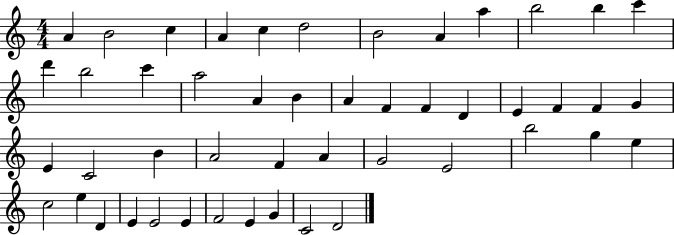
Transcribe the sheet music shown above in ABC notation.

X:1
T:
M:4/4
L:1/8
K:C
A2 B4 c2 | A2 c2 d4 | B4 A2 a2 | b4 b2 c'2 |
d'2 b4 c'2 | a4 A2 B2 | A2 F2 F2 D2 | E2 F2 F2 G2 |
E2 C4 B2 | A4 F2 A2 | G4 E4 | b4 g2 e2 |
c4 e2 D2 | E2 E4 E2 | F4 E2 G2 | C4 D4 |]